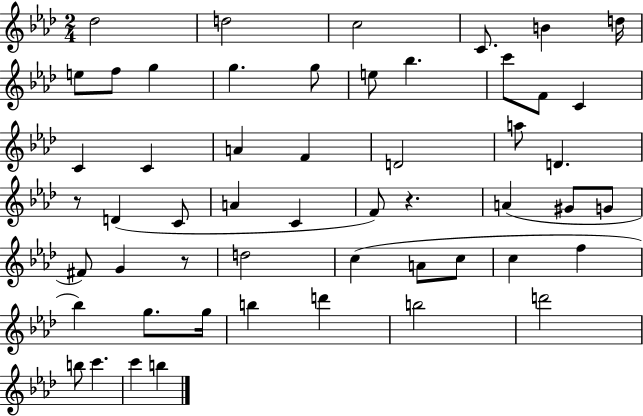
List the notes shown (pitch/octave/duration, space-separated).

Db5/h D5/h C5/h C4/e. B4/q D5/s E5/e F5/e G5/q G5/q. G5/e E5/e Bb5/q. C6/e F4/e C4/q C4/q C4/q A4/q F4/q D4/h A5/e D4/q. R/e D4/q C4/e A4/q C4/q F4/e R/q. A4/q G#4/e G4/e F#4/e G4/q R/e D5/h C5/q A4/e C5/e C5/q F5/q Bb5/q G5/e. G5/s B5/q D6/q B5/h D6/h B5/e C6/q. C6/q B5/q